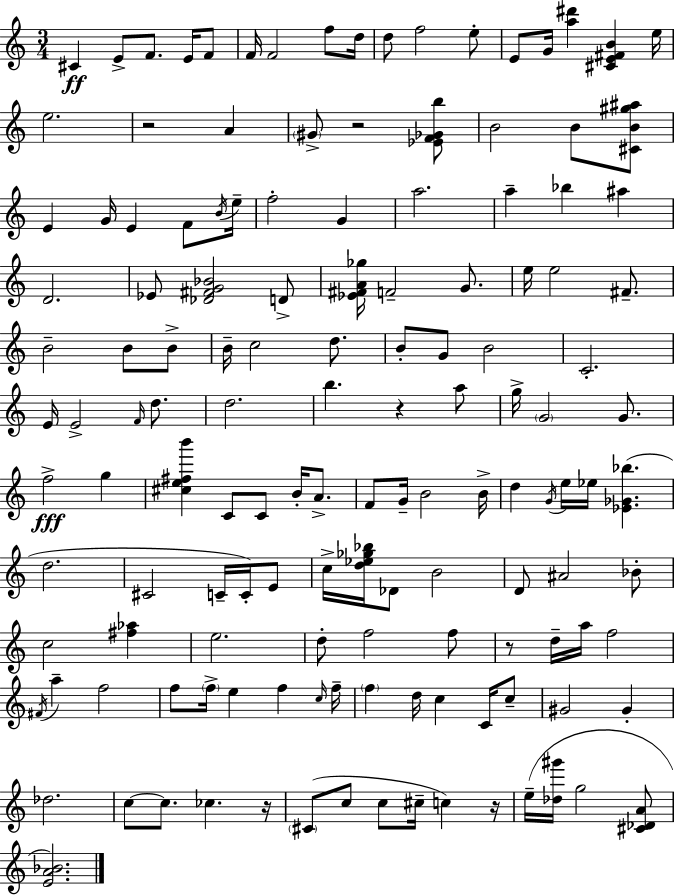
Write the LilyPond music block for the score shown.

{
  \clef treble
  \numericTimeSignature
  \time 3/4
  \key a \minor
  cis'4\ff e'8-> f'8. e'16 f'8 | f'16 f'2 f''8 d''16 | d''8 f''2 e''8-. | e'8 g'16 <a'' dis'''>4 <cis' e' fis' b'>4 e''16 | \break e''2. | r2 a'4 | \parenthesize gis'8-> r2 <ees' f' ges' b''>8 | b'2 b'8 <cis' b' gis'' ais''>8 | \break e'4 g'16 e'4 f'8 \acciaccatura { b'16 } e''16-- | f''2-. g'4 | a''2. | a''4-- bes''4 ais''4 | \break d'2. | ees'8 <des' fis' g' bes'>2 d'8-> | <ees' fis' a' ges''>16 f'2-- g'8. | e''16 e''2 fis'8.-- | \break b'2-- b'8 b'8-> | b'16-- c''2 d''8. | b'8-. g'8 b'2 | c'2.-. | \break e'16 e'2-> \grace { f'16 } d''8. | d''2. | b''4. r4 a''8 | g''16-> \parenthesize g'2 g'8. | \break f''2->\fff g''4 | <cis'' e'' fis'' b'''>4 c'8 c'8 b'16-. a'8.-> | f'8 g'16-- b'2 b'16-> | d''4 \acciaccatura { g'16 } e''16 ees''16 <ees' ges' bes''>4.( | \break d''2. | cis'2 c'16-- c'16-.) e'8 | c''16-> <d'' ees'' ges'' bes''>16 des'8 b'2 | d'8 ais'2 bes'8-. | \break c''2 <fis'' aes''>4 | e''2. | d''8-. f''2 f''8 | r8 d''16-- a''16 f''2 | \break \acciaccatura { fis'16 } a''4-- f''2 | f''8 \parenthesize f''16-> e''4 f''4 \grace { c''16 } f''16-- | \parenthesize f''4 d''16 c''4 c'16 c''8-- | gis'2 gis'4-. | \break des''2. | c''8~ c''8. ces''4. r16 | \parenthesize cis'8( c''8 c''8 cis''16-- c''4) r16 | e''16--( <des'' gis'''>16 g''2 <cis' des' a'>8 | \break <e' a' bes'>2.) | \bar "|."
}